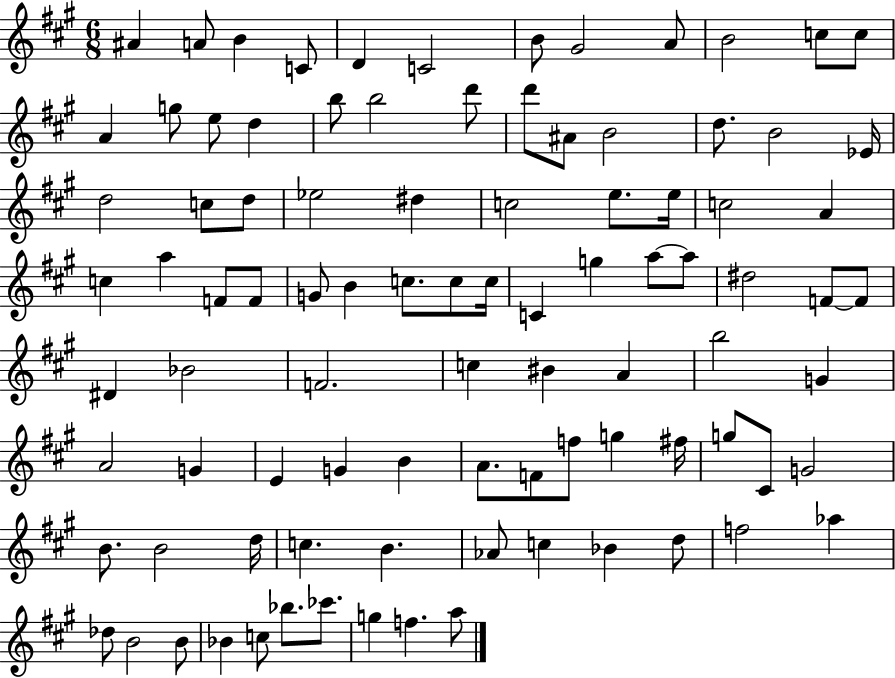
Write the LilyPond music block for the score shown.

{
  \clef treble
  \numericTimeSignature
  \time 6/8
  \key a \major
  ais'4 a'8 b'4 c'8 | d'4 c'2 | b'8 gis'2 a'8 | b'2 c''8 c''8 | \break a'4 g''8 e''8 d''4 | b''8 b''2 d'''8 | d'''8 ais'8 b'2 | d''8. b'2 ees'16 | \break d''2 c''8 d''8 | ees''2 dis''4 | c''2 e''8. e''16 | c''2 a'4 | \break c''4 a''4 f'8 f'8 | g'8 b'4 c''8. c''8 c''16 | c'4 g''4 a''8~ a''8 | dis''2 f'8~ f'8 | \break dis'4 bes'2 | f'2. | c''4 bis'4 a'4 | b''2 g'4 | \break a'2 g'4 | e'4 g'4 b'4 | a'8. f'8 f''8 g''4 fis''16 | g''8 cis'8 g'2 | \break b'8. b'2 d''16 | c''4. b'4. | aes'8 c''4 bes'4 d''8 | f''2 aes''4 | \break des''8 b'2 b'8 | bes'4 c''8 bes''8. ces'''8. | g''4 f''4. a''8 | \bar "|."
}